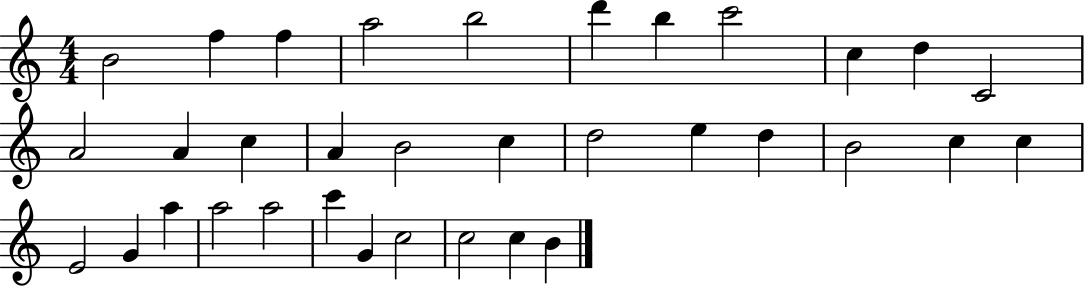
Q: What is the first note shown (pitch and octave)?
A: B4